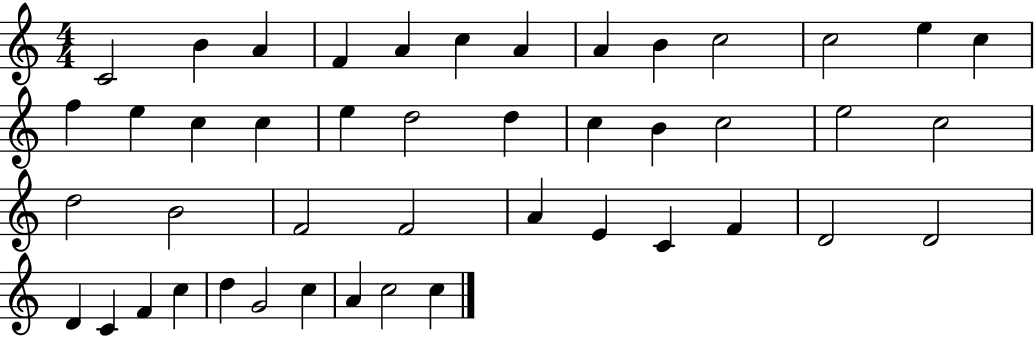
X:1
T:
M:4/4
L:1/8
K:C
C4 B2 A2 | F2 A2 c2 A2 | A2 B2 c4 | c4 e2 c2 |
f2 e2 c2 c2 | e2 d4 d2 | c2 B2 c4 | e4 c4 |
d4 B4 | F4 F4 | A2 E2 C2 F2 | D4 D4 |
D2 C2 F2 c2 | d2 G4 c2 | A2 c4 c2 |]